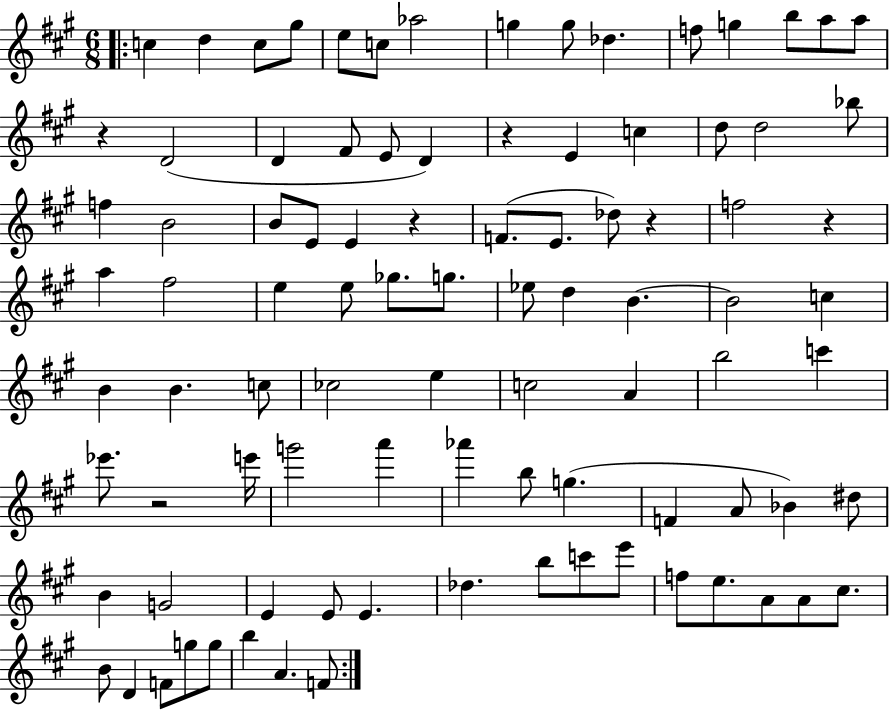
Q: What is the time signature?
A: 6/8